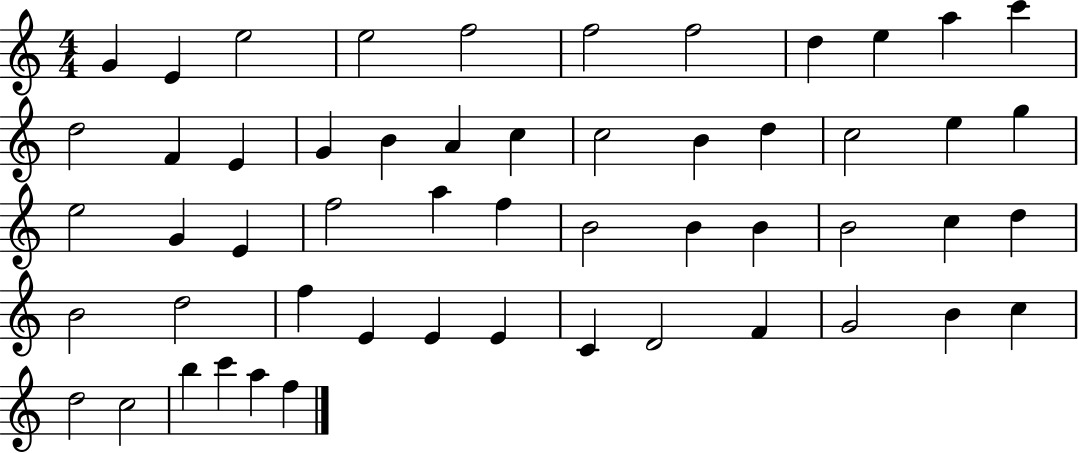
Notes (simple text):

G4/q E4/q E5/h E5/h F5/h F5/h F5/h D5/q E5/q A5/q C6/q D5/h F4/q E4/q G4/q B4/q A4/q C5/q C5/h B4/q D5/q C5/h E5/q G5/q E5/h G4/q E4/q F5/h A5/q F5/q B4/h B4/q B4/q B4/h C5/q D5/q B4/h D5/h F5/q E4/q E4/q E4/q C4/q D4/h F4/q G4/h B4/q C5/q D5/h C5/h B5/q C6/q A5/q F5/q